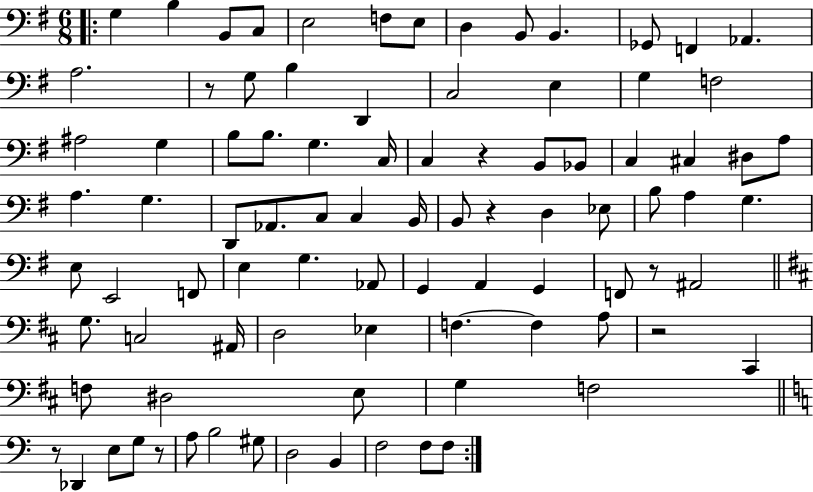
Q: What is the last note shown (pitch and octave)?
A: F3